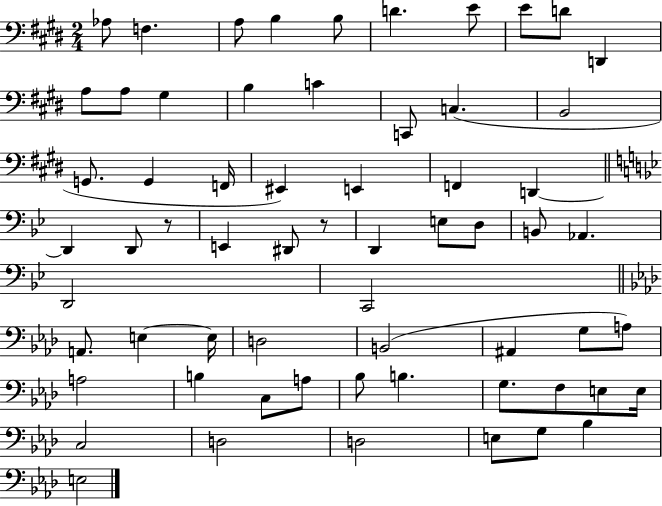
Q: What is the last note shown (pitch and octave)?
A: E3